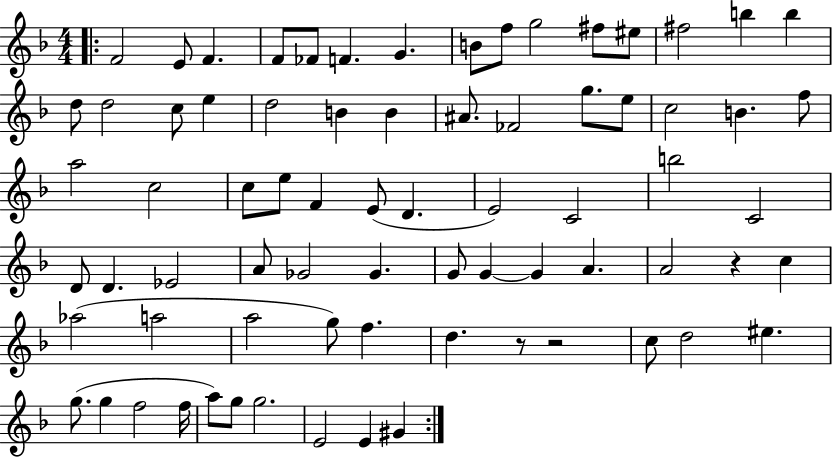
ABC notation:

X:1
T:
M:4/4
L:1/8
K:F
|: F4 E F3 | F _F =F3 G3 | =B f g4 ^f ^e | ^f4 =b2 =b2 |
d d4 c e2 | d4 =B2 =B2 | ^A3/2 _F4 g3/2 e | c4 =B3 f |
a4 c4 | c e F2 (E D3 | E4) C4 | =b4 C4 |
D D3 _E4 | A _G4 _G3 | G G2- G2 A3 | A4 z2 c2 |
(_a4 =a4 | a4 g) f3 | d3 z z4 | c d4 ^e3 |
(g3/2 g2 f4 f/2 | a) g g6 | E4 E2 ^G2 :|